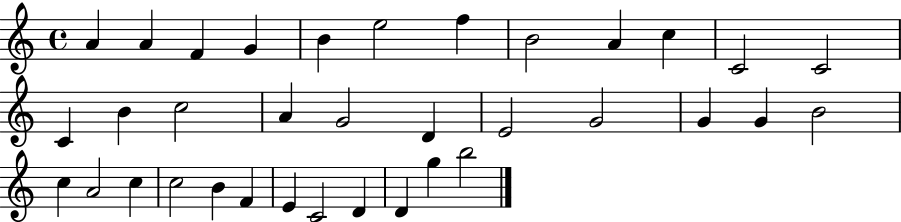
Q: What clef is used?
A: treble